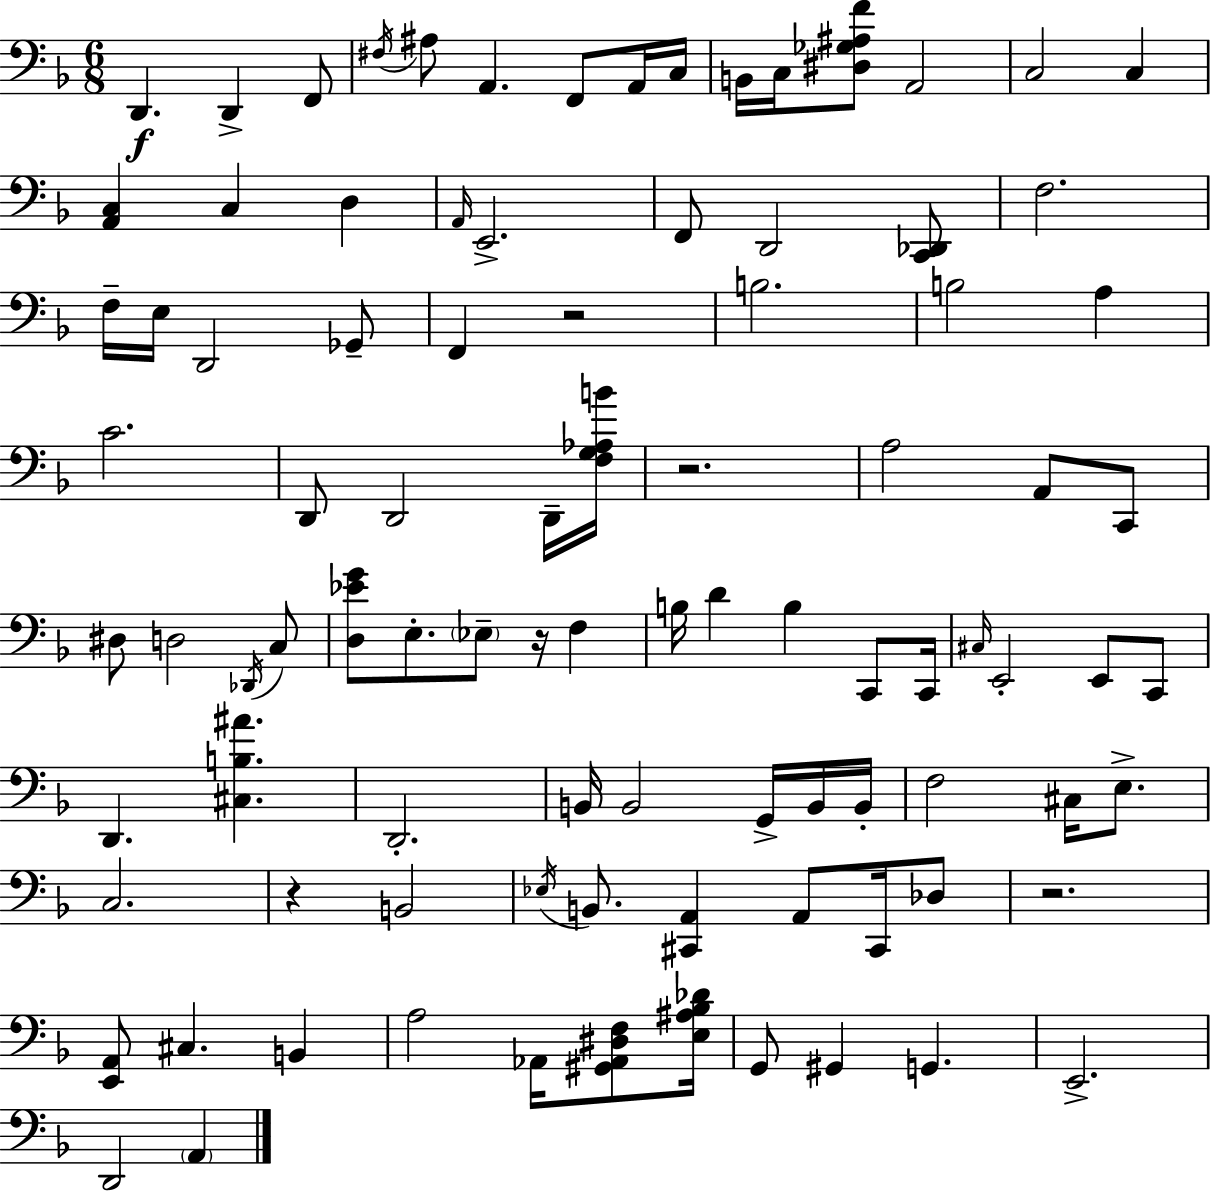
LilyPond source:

{
  \clef bass
  \numericTimeSignature
  \time 6/8
  \key d \minor
  d,4.\f d,4-> f,8 | \acciaccatura { fis16 } ais8 a,4. f,8 a,16 c16 | b,16 c16 <dis ges ais f'>8 a,2 | c2 c4 | \break <a, c>4 c4 d4 | \grace { a,16 } e,2.-> | f,8 d,2 <c, des,>8 | f2. | \break f16-- e16 d,2 ges,8-- | f,4 r2 | b2. | b2 a4 | \break c'2. | d,8 d,2 d,16-- <f g aes b'>16 | r2. | a2 a,8 c,8 | \break dis8 d2 \acciaccatura { des,16 } c8 | <d ees' g'>8 e8.-. \parenthesize ees8-- r16 f4 | b16 d'4 b4 c,8 c,16 | \grace { cis16 } e,2-. e,8 c,8 | \break d,4. <cis b ais'>4. | d,2.-. | b,16 b,2 g,16-> b,16 b,16-. | f2 cis16 e8.-> | \break c2. | r4 b,2 | \acciaccatura { ees16 } b,8. <cis, a,>4 a,8 cis,16 des8 | r2. | \break <e, a,>8 cis4. b,4 | a2 aes,16 <gis, aes, dis f>8 <e ais bes des'>16 | g,8 gis,4 g,4. | e,2.-> | \break d,2 \parenthesize a,4 | \bar "|."
}